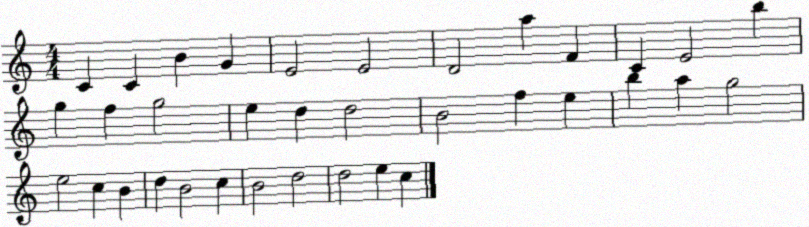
X:1
T:
M:4/4
L:1/8
K:C
C2 C2 B2 G2 | E4 E4 | D4 a2 F2 | C2 E4 b2 |
g2 f2 g4 | e2 d2 d4 | B4 f2 e2 | b2 a2 g4 |
e4 c2 B2 | d2 B4 c2 | B4 d4 | d4 e2 c2 |]